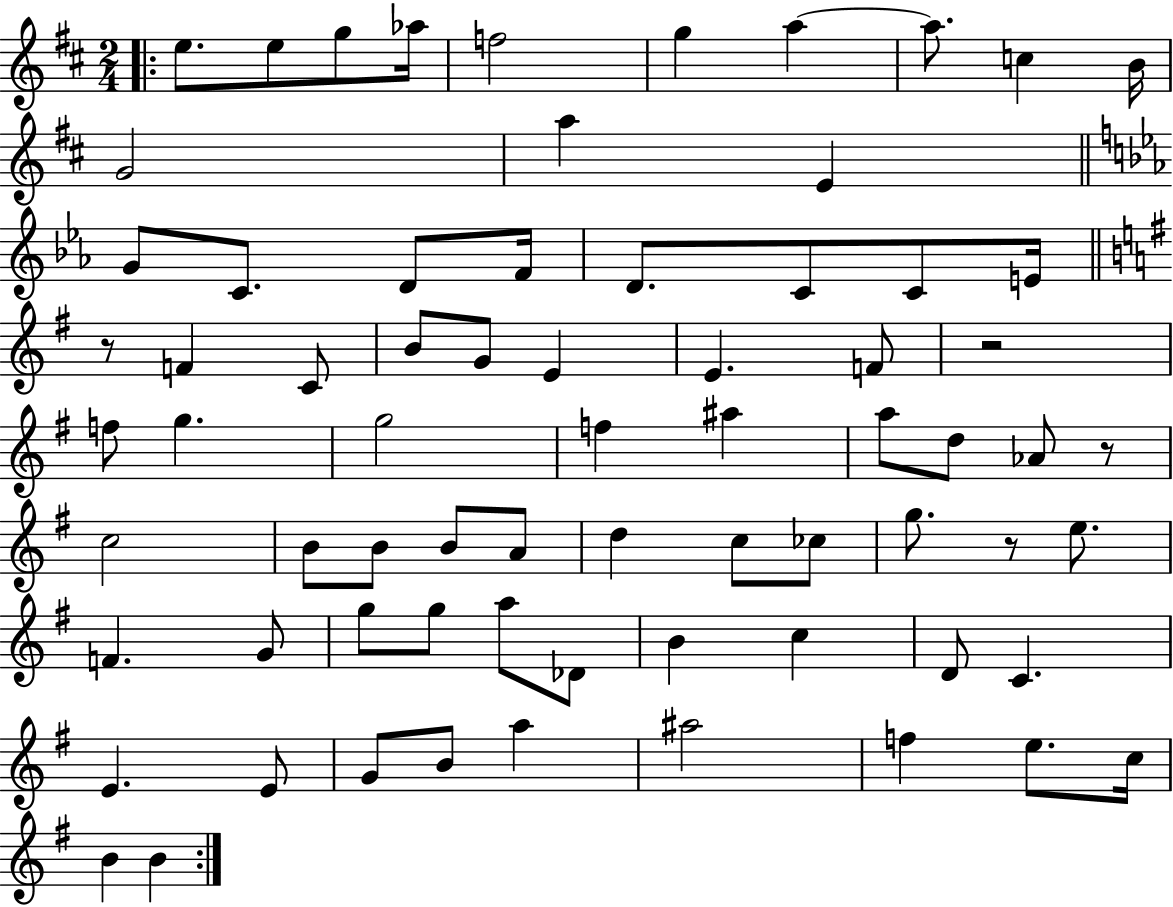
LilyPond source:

{
  \clef treble
  \numericTimeSignature
  \time 2/4
  \key d \major
  \repeat volta 2 { \bar ".|:" e''8. e''8 g''8 aes''16 | f''2 | g''4 a''4~ | a''8. c''4 b'16 | \break g'2 | a''4 e'4 | \bar "||" \break \key c \minor g'8 c'8. d'8 f'16 | d'8. c'8 c'8 e'16 | \bar "||" \break \key g \major r8 f'4 c'8 | b'8 g'8 e'4 | e'4. f'8 | r2 | \break f''8 g''4. | g''2 | f''4 ais''4 | a''8 d''8 aes'8 r8 | \break c''2 | b'8 b'8 b'8 a'8 | d''4 c''8 ces''8 | g''8. r8 e''8. | \break f'4. g'8 | g''8 g''8 a''8 des'8 | b'4 c''4 | d'8 c'4. | \break e'4. e'8 | g'8 b'8 a''4 | ais''2 | f''4 e''8. c''16 | \break b'4 b'4 | }
}